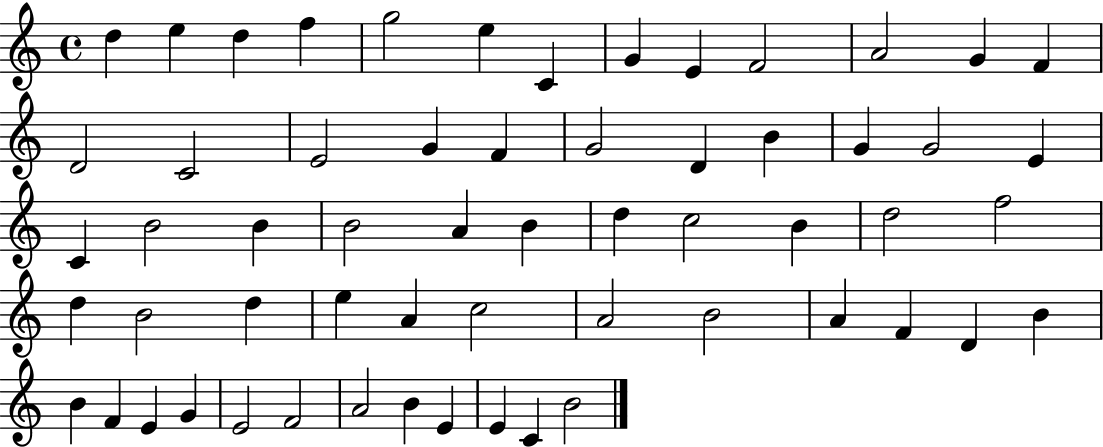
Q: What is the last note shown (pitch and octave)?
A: B4